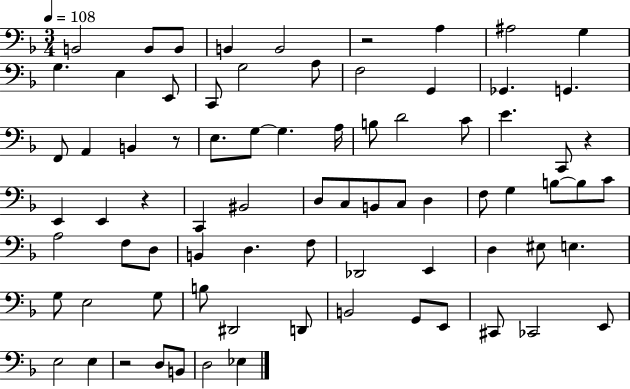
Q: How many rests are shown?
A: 5